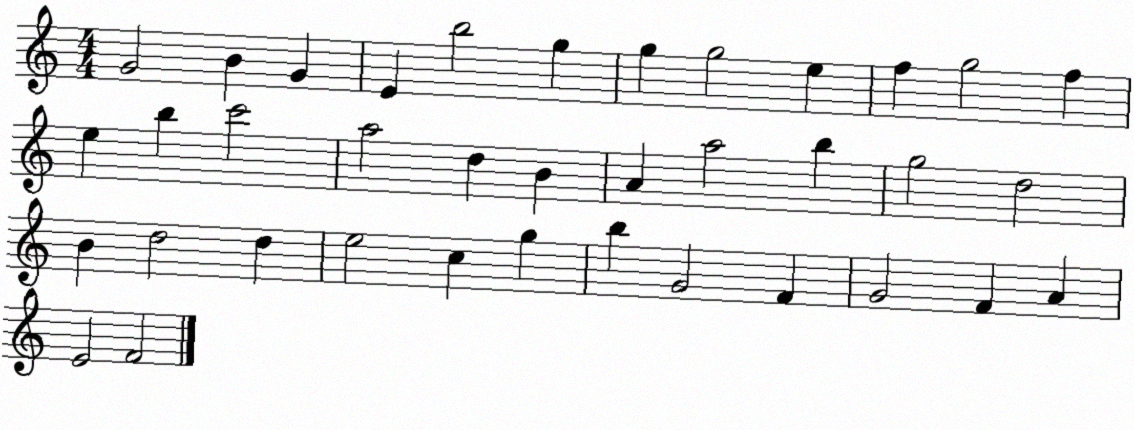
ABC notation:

X:1
T:
M:4/4
L:1/8
K:C
G4 B2 G2 | E2 b4 g2 | g2 g4 e2 | f2 g4 f2 |
e2 b2 c'4 | a4 d2 B2 | A2 a4 b2 | g4 d4 |
B2 d4 d2 | e4 c2 g2 | b2 G4 F2 | G4 F2 A2 |
E4 F4 |]